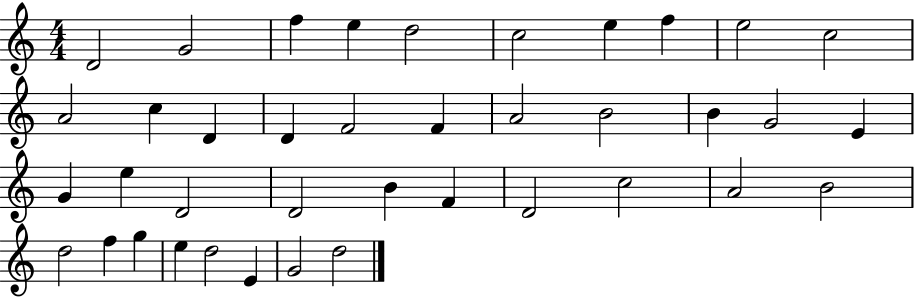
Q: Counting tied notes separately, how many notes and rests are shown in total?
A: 39